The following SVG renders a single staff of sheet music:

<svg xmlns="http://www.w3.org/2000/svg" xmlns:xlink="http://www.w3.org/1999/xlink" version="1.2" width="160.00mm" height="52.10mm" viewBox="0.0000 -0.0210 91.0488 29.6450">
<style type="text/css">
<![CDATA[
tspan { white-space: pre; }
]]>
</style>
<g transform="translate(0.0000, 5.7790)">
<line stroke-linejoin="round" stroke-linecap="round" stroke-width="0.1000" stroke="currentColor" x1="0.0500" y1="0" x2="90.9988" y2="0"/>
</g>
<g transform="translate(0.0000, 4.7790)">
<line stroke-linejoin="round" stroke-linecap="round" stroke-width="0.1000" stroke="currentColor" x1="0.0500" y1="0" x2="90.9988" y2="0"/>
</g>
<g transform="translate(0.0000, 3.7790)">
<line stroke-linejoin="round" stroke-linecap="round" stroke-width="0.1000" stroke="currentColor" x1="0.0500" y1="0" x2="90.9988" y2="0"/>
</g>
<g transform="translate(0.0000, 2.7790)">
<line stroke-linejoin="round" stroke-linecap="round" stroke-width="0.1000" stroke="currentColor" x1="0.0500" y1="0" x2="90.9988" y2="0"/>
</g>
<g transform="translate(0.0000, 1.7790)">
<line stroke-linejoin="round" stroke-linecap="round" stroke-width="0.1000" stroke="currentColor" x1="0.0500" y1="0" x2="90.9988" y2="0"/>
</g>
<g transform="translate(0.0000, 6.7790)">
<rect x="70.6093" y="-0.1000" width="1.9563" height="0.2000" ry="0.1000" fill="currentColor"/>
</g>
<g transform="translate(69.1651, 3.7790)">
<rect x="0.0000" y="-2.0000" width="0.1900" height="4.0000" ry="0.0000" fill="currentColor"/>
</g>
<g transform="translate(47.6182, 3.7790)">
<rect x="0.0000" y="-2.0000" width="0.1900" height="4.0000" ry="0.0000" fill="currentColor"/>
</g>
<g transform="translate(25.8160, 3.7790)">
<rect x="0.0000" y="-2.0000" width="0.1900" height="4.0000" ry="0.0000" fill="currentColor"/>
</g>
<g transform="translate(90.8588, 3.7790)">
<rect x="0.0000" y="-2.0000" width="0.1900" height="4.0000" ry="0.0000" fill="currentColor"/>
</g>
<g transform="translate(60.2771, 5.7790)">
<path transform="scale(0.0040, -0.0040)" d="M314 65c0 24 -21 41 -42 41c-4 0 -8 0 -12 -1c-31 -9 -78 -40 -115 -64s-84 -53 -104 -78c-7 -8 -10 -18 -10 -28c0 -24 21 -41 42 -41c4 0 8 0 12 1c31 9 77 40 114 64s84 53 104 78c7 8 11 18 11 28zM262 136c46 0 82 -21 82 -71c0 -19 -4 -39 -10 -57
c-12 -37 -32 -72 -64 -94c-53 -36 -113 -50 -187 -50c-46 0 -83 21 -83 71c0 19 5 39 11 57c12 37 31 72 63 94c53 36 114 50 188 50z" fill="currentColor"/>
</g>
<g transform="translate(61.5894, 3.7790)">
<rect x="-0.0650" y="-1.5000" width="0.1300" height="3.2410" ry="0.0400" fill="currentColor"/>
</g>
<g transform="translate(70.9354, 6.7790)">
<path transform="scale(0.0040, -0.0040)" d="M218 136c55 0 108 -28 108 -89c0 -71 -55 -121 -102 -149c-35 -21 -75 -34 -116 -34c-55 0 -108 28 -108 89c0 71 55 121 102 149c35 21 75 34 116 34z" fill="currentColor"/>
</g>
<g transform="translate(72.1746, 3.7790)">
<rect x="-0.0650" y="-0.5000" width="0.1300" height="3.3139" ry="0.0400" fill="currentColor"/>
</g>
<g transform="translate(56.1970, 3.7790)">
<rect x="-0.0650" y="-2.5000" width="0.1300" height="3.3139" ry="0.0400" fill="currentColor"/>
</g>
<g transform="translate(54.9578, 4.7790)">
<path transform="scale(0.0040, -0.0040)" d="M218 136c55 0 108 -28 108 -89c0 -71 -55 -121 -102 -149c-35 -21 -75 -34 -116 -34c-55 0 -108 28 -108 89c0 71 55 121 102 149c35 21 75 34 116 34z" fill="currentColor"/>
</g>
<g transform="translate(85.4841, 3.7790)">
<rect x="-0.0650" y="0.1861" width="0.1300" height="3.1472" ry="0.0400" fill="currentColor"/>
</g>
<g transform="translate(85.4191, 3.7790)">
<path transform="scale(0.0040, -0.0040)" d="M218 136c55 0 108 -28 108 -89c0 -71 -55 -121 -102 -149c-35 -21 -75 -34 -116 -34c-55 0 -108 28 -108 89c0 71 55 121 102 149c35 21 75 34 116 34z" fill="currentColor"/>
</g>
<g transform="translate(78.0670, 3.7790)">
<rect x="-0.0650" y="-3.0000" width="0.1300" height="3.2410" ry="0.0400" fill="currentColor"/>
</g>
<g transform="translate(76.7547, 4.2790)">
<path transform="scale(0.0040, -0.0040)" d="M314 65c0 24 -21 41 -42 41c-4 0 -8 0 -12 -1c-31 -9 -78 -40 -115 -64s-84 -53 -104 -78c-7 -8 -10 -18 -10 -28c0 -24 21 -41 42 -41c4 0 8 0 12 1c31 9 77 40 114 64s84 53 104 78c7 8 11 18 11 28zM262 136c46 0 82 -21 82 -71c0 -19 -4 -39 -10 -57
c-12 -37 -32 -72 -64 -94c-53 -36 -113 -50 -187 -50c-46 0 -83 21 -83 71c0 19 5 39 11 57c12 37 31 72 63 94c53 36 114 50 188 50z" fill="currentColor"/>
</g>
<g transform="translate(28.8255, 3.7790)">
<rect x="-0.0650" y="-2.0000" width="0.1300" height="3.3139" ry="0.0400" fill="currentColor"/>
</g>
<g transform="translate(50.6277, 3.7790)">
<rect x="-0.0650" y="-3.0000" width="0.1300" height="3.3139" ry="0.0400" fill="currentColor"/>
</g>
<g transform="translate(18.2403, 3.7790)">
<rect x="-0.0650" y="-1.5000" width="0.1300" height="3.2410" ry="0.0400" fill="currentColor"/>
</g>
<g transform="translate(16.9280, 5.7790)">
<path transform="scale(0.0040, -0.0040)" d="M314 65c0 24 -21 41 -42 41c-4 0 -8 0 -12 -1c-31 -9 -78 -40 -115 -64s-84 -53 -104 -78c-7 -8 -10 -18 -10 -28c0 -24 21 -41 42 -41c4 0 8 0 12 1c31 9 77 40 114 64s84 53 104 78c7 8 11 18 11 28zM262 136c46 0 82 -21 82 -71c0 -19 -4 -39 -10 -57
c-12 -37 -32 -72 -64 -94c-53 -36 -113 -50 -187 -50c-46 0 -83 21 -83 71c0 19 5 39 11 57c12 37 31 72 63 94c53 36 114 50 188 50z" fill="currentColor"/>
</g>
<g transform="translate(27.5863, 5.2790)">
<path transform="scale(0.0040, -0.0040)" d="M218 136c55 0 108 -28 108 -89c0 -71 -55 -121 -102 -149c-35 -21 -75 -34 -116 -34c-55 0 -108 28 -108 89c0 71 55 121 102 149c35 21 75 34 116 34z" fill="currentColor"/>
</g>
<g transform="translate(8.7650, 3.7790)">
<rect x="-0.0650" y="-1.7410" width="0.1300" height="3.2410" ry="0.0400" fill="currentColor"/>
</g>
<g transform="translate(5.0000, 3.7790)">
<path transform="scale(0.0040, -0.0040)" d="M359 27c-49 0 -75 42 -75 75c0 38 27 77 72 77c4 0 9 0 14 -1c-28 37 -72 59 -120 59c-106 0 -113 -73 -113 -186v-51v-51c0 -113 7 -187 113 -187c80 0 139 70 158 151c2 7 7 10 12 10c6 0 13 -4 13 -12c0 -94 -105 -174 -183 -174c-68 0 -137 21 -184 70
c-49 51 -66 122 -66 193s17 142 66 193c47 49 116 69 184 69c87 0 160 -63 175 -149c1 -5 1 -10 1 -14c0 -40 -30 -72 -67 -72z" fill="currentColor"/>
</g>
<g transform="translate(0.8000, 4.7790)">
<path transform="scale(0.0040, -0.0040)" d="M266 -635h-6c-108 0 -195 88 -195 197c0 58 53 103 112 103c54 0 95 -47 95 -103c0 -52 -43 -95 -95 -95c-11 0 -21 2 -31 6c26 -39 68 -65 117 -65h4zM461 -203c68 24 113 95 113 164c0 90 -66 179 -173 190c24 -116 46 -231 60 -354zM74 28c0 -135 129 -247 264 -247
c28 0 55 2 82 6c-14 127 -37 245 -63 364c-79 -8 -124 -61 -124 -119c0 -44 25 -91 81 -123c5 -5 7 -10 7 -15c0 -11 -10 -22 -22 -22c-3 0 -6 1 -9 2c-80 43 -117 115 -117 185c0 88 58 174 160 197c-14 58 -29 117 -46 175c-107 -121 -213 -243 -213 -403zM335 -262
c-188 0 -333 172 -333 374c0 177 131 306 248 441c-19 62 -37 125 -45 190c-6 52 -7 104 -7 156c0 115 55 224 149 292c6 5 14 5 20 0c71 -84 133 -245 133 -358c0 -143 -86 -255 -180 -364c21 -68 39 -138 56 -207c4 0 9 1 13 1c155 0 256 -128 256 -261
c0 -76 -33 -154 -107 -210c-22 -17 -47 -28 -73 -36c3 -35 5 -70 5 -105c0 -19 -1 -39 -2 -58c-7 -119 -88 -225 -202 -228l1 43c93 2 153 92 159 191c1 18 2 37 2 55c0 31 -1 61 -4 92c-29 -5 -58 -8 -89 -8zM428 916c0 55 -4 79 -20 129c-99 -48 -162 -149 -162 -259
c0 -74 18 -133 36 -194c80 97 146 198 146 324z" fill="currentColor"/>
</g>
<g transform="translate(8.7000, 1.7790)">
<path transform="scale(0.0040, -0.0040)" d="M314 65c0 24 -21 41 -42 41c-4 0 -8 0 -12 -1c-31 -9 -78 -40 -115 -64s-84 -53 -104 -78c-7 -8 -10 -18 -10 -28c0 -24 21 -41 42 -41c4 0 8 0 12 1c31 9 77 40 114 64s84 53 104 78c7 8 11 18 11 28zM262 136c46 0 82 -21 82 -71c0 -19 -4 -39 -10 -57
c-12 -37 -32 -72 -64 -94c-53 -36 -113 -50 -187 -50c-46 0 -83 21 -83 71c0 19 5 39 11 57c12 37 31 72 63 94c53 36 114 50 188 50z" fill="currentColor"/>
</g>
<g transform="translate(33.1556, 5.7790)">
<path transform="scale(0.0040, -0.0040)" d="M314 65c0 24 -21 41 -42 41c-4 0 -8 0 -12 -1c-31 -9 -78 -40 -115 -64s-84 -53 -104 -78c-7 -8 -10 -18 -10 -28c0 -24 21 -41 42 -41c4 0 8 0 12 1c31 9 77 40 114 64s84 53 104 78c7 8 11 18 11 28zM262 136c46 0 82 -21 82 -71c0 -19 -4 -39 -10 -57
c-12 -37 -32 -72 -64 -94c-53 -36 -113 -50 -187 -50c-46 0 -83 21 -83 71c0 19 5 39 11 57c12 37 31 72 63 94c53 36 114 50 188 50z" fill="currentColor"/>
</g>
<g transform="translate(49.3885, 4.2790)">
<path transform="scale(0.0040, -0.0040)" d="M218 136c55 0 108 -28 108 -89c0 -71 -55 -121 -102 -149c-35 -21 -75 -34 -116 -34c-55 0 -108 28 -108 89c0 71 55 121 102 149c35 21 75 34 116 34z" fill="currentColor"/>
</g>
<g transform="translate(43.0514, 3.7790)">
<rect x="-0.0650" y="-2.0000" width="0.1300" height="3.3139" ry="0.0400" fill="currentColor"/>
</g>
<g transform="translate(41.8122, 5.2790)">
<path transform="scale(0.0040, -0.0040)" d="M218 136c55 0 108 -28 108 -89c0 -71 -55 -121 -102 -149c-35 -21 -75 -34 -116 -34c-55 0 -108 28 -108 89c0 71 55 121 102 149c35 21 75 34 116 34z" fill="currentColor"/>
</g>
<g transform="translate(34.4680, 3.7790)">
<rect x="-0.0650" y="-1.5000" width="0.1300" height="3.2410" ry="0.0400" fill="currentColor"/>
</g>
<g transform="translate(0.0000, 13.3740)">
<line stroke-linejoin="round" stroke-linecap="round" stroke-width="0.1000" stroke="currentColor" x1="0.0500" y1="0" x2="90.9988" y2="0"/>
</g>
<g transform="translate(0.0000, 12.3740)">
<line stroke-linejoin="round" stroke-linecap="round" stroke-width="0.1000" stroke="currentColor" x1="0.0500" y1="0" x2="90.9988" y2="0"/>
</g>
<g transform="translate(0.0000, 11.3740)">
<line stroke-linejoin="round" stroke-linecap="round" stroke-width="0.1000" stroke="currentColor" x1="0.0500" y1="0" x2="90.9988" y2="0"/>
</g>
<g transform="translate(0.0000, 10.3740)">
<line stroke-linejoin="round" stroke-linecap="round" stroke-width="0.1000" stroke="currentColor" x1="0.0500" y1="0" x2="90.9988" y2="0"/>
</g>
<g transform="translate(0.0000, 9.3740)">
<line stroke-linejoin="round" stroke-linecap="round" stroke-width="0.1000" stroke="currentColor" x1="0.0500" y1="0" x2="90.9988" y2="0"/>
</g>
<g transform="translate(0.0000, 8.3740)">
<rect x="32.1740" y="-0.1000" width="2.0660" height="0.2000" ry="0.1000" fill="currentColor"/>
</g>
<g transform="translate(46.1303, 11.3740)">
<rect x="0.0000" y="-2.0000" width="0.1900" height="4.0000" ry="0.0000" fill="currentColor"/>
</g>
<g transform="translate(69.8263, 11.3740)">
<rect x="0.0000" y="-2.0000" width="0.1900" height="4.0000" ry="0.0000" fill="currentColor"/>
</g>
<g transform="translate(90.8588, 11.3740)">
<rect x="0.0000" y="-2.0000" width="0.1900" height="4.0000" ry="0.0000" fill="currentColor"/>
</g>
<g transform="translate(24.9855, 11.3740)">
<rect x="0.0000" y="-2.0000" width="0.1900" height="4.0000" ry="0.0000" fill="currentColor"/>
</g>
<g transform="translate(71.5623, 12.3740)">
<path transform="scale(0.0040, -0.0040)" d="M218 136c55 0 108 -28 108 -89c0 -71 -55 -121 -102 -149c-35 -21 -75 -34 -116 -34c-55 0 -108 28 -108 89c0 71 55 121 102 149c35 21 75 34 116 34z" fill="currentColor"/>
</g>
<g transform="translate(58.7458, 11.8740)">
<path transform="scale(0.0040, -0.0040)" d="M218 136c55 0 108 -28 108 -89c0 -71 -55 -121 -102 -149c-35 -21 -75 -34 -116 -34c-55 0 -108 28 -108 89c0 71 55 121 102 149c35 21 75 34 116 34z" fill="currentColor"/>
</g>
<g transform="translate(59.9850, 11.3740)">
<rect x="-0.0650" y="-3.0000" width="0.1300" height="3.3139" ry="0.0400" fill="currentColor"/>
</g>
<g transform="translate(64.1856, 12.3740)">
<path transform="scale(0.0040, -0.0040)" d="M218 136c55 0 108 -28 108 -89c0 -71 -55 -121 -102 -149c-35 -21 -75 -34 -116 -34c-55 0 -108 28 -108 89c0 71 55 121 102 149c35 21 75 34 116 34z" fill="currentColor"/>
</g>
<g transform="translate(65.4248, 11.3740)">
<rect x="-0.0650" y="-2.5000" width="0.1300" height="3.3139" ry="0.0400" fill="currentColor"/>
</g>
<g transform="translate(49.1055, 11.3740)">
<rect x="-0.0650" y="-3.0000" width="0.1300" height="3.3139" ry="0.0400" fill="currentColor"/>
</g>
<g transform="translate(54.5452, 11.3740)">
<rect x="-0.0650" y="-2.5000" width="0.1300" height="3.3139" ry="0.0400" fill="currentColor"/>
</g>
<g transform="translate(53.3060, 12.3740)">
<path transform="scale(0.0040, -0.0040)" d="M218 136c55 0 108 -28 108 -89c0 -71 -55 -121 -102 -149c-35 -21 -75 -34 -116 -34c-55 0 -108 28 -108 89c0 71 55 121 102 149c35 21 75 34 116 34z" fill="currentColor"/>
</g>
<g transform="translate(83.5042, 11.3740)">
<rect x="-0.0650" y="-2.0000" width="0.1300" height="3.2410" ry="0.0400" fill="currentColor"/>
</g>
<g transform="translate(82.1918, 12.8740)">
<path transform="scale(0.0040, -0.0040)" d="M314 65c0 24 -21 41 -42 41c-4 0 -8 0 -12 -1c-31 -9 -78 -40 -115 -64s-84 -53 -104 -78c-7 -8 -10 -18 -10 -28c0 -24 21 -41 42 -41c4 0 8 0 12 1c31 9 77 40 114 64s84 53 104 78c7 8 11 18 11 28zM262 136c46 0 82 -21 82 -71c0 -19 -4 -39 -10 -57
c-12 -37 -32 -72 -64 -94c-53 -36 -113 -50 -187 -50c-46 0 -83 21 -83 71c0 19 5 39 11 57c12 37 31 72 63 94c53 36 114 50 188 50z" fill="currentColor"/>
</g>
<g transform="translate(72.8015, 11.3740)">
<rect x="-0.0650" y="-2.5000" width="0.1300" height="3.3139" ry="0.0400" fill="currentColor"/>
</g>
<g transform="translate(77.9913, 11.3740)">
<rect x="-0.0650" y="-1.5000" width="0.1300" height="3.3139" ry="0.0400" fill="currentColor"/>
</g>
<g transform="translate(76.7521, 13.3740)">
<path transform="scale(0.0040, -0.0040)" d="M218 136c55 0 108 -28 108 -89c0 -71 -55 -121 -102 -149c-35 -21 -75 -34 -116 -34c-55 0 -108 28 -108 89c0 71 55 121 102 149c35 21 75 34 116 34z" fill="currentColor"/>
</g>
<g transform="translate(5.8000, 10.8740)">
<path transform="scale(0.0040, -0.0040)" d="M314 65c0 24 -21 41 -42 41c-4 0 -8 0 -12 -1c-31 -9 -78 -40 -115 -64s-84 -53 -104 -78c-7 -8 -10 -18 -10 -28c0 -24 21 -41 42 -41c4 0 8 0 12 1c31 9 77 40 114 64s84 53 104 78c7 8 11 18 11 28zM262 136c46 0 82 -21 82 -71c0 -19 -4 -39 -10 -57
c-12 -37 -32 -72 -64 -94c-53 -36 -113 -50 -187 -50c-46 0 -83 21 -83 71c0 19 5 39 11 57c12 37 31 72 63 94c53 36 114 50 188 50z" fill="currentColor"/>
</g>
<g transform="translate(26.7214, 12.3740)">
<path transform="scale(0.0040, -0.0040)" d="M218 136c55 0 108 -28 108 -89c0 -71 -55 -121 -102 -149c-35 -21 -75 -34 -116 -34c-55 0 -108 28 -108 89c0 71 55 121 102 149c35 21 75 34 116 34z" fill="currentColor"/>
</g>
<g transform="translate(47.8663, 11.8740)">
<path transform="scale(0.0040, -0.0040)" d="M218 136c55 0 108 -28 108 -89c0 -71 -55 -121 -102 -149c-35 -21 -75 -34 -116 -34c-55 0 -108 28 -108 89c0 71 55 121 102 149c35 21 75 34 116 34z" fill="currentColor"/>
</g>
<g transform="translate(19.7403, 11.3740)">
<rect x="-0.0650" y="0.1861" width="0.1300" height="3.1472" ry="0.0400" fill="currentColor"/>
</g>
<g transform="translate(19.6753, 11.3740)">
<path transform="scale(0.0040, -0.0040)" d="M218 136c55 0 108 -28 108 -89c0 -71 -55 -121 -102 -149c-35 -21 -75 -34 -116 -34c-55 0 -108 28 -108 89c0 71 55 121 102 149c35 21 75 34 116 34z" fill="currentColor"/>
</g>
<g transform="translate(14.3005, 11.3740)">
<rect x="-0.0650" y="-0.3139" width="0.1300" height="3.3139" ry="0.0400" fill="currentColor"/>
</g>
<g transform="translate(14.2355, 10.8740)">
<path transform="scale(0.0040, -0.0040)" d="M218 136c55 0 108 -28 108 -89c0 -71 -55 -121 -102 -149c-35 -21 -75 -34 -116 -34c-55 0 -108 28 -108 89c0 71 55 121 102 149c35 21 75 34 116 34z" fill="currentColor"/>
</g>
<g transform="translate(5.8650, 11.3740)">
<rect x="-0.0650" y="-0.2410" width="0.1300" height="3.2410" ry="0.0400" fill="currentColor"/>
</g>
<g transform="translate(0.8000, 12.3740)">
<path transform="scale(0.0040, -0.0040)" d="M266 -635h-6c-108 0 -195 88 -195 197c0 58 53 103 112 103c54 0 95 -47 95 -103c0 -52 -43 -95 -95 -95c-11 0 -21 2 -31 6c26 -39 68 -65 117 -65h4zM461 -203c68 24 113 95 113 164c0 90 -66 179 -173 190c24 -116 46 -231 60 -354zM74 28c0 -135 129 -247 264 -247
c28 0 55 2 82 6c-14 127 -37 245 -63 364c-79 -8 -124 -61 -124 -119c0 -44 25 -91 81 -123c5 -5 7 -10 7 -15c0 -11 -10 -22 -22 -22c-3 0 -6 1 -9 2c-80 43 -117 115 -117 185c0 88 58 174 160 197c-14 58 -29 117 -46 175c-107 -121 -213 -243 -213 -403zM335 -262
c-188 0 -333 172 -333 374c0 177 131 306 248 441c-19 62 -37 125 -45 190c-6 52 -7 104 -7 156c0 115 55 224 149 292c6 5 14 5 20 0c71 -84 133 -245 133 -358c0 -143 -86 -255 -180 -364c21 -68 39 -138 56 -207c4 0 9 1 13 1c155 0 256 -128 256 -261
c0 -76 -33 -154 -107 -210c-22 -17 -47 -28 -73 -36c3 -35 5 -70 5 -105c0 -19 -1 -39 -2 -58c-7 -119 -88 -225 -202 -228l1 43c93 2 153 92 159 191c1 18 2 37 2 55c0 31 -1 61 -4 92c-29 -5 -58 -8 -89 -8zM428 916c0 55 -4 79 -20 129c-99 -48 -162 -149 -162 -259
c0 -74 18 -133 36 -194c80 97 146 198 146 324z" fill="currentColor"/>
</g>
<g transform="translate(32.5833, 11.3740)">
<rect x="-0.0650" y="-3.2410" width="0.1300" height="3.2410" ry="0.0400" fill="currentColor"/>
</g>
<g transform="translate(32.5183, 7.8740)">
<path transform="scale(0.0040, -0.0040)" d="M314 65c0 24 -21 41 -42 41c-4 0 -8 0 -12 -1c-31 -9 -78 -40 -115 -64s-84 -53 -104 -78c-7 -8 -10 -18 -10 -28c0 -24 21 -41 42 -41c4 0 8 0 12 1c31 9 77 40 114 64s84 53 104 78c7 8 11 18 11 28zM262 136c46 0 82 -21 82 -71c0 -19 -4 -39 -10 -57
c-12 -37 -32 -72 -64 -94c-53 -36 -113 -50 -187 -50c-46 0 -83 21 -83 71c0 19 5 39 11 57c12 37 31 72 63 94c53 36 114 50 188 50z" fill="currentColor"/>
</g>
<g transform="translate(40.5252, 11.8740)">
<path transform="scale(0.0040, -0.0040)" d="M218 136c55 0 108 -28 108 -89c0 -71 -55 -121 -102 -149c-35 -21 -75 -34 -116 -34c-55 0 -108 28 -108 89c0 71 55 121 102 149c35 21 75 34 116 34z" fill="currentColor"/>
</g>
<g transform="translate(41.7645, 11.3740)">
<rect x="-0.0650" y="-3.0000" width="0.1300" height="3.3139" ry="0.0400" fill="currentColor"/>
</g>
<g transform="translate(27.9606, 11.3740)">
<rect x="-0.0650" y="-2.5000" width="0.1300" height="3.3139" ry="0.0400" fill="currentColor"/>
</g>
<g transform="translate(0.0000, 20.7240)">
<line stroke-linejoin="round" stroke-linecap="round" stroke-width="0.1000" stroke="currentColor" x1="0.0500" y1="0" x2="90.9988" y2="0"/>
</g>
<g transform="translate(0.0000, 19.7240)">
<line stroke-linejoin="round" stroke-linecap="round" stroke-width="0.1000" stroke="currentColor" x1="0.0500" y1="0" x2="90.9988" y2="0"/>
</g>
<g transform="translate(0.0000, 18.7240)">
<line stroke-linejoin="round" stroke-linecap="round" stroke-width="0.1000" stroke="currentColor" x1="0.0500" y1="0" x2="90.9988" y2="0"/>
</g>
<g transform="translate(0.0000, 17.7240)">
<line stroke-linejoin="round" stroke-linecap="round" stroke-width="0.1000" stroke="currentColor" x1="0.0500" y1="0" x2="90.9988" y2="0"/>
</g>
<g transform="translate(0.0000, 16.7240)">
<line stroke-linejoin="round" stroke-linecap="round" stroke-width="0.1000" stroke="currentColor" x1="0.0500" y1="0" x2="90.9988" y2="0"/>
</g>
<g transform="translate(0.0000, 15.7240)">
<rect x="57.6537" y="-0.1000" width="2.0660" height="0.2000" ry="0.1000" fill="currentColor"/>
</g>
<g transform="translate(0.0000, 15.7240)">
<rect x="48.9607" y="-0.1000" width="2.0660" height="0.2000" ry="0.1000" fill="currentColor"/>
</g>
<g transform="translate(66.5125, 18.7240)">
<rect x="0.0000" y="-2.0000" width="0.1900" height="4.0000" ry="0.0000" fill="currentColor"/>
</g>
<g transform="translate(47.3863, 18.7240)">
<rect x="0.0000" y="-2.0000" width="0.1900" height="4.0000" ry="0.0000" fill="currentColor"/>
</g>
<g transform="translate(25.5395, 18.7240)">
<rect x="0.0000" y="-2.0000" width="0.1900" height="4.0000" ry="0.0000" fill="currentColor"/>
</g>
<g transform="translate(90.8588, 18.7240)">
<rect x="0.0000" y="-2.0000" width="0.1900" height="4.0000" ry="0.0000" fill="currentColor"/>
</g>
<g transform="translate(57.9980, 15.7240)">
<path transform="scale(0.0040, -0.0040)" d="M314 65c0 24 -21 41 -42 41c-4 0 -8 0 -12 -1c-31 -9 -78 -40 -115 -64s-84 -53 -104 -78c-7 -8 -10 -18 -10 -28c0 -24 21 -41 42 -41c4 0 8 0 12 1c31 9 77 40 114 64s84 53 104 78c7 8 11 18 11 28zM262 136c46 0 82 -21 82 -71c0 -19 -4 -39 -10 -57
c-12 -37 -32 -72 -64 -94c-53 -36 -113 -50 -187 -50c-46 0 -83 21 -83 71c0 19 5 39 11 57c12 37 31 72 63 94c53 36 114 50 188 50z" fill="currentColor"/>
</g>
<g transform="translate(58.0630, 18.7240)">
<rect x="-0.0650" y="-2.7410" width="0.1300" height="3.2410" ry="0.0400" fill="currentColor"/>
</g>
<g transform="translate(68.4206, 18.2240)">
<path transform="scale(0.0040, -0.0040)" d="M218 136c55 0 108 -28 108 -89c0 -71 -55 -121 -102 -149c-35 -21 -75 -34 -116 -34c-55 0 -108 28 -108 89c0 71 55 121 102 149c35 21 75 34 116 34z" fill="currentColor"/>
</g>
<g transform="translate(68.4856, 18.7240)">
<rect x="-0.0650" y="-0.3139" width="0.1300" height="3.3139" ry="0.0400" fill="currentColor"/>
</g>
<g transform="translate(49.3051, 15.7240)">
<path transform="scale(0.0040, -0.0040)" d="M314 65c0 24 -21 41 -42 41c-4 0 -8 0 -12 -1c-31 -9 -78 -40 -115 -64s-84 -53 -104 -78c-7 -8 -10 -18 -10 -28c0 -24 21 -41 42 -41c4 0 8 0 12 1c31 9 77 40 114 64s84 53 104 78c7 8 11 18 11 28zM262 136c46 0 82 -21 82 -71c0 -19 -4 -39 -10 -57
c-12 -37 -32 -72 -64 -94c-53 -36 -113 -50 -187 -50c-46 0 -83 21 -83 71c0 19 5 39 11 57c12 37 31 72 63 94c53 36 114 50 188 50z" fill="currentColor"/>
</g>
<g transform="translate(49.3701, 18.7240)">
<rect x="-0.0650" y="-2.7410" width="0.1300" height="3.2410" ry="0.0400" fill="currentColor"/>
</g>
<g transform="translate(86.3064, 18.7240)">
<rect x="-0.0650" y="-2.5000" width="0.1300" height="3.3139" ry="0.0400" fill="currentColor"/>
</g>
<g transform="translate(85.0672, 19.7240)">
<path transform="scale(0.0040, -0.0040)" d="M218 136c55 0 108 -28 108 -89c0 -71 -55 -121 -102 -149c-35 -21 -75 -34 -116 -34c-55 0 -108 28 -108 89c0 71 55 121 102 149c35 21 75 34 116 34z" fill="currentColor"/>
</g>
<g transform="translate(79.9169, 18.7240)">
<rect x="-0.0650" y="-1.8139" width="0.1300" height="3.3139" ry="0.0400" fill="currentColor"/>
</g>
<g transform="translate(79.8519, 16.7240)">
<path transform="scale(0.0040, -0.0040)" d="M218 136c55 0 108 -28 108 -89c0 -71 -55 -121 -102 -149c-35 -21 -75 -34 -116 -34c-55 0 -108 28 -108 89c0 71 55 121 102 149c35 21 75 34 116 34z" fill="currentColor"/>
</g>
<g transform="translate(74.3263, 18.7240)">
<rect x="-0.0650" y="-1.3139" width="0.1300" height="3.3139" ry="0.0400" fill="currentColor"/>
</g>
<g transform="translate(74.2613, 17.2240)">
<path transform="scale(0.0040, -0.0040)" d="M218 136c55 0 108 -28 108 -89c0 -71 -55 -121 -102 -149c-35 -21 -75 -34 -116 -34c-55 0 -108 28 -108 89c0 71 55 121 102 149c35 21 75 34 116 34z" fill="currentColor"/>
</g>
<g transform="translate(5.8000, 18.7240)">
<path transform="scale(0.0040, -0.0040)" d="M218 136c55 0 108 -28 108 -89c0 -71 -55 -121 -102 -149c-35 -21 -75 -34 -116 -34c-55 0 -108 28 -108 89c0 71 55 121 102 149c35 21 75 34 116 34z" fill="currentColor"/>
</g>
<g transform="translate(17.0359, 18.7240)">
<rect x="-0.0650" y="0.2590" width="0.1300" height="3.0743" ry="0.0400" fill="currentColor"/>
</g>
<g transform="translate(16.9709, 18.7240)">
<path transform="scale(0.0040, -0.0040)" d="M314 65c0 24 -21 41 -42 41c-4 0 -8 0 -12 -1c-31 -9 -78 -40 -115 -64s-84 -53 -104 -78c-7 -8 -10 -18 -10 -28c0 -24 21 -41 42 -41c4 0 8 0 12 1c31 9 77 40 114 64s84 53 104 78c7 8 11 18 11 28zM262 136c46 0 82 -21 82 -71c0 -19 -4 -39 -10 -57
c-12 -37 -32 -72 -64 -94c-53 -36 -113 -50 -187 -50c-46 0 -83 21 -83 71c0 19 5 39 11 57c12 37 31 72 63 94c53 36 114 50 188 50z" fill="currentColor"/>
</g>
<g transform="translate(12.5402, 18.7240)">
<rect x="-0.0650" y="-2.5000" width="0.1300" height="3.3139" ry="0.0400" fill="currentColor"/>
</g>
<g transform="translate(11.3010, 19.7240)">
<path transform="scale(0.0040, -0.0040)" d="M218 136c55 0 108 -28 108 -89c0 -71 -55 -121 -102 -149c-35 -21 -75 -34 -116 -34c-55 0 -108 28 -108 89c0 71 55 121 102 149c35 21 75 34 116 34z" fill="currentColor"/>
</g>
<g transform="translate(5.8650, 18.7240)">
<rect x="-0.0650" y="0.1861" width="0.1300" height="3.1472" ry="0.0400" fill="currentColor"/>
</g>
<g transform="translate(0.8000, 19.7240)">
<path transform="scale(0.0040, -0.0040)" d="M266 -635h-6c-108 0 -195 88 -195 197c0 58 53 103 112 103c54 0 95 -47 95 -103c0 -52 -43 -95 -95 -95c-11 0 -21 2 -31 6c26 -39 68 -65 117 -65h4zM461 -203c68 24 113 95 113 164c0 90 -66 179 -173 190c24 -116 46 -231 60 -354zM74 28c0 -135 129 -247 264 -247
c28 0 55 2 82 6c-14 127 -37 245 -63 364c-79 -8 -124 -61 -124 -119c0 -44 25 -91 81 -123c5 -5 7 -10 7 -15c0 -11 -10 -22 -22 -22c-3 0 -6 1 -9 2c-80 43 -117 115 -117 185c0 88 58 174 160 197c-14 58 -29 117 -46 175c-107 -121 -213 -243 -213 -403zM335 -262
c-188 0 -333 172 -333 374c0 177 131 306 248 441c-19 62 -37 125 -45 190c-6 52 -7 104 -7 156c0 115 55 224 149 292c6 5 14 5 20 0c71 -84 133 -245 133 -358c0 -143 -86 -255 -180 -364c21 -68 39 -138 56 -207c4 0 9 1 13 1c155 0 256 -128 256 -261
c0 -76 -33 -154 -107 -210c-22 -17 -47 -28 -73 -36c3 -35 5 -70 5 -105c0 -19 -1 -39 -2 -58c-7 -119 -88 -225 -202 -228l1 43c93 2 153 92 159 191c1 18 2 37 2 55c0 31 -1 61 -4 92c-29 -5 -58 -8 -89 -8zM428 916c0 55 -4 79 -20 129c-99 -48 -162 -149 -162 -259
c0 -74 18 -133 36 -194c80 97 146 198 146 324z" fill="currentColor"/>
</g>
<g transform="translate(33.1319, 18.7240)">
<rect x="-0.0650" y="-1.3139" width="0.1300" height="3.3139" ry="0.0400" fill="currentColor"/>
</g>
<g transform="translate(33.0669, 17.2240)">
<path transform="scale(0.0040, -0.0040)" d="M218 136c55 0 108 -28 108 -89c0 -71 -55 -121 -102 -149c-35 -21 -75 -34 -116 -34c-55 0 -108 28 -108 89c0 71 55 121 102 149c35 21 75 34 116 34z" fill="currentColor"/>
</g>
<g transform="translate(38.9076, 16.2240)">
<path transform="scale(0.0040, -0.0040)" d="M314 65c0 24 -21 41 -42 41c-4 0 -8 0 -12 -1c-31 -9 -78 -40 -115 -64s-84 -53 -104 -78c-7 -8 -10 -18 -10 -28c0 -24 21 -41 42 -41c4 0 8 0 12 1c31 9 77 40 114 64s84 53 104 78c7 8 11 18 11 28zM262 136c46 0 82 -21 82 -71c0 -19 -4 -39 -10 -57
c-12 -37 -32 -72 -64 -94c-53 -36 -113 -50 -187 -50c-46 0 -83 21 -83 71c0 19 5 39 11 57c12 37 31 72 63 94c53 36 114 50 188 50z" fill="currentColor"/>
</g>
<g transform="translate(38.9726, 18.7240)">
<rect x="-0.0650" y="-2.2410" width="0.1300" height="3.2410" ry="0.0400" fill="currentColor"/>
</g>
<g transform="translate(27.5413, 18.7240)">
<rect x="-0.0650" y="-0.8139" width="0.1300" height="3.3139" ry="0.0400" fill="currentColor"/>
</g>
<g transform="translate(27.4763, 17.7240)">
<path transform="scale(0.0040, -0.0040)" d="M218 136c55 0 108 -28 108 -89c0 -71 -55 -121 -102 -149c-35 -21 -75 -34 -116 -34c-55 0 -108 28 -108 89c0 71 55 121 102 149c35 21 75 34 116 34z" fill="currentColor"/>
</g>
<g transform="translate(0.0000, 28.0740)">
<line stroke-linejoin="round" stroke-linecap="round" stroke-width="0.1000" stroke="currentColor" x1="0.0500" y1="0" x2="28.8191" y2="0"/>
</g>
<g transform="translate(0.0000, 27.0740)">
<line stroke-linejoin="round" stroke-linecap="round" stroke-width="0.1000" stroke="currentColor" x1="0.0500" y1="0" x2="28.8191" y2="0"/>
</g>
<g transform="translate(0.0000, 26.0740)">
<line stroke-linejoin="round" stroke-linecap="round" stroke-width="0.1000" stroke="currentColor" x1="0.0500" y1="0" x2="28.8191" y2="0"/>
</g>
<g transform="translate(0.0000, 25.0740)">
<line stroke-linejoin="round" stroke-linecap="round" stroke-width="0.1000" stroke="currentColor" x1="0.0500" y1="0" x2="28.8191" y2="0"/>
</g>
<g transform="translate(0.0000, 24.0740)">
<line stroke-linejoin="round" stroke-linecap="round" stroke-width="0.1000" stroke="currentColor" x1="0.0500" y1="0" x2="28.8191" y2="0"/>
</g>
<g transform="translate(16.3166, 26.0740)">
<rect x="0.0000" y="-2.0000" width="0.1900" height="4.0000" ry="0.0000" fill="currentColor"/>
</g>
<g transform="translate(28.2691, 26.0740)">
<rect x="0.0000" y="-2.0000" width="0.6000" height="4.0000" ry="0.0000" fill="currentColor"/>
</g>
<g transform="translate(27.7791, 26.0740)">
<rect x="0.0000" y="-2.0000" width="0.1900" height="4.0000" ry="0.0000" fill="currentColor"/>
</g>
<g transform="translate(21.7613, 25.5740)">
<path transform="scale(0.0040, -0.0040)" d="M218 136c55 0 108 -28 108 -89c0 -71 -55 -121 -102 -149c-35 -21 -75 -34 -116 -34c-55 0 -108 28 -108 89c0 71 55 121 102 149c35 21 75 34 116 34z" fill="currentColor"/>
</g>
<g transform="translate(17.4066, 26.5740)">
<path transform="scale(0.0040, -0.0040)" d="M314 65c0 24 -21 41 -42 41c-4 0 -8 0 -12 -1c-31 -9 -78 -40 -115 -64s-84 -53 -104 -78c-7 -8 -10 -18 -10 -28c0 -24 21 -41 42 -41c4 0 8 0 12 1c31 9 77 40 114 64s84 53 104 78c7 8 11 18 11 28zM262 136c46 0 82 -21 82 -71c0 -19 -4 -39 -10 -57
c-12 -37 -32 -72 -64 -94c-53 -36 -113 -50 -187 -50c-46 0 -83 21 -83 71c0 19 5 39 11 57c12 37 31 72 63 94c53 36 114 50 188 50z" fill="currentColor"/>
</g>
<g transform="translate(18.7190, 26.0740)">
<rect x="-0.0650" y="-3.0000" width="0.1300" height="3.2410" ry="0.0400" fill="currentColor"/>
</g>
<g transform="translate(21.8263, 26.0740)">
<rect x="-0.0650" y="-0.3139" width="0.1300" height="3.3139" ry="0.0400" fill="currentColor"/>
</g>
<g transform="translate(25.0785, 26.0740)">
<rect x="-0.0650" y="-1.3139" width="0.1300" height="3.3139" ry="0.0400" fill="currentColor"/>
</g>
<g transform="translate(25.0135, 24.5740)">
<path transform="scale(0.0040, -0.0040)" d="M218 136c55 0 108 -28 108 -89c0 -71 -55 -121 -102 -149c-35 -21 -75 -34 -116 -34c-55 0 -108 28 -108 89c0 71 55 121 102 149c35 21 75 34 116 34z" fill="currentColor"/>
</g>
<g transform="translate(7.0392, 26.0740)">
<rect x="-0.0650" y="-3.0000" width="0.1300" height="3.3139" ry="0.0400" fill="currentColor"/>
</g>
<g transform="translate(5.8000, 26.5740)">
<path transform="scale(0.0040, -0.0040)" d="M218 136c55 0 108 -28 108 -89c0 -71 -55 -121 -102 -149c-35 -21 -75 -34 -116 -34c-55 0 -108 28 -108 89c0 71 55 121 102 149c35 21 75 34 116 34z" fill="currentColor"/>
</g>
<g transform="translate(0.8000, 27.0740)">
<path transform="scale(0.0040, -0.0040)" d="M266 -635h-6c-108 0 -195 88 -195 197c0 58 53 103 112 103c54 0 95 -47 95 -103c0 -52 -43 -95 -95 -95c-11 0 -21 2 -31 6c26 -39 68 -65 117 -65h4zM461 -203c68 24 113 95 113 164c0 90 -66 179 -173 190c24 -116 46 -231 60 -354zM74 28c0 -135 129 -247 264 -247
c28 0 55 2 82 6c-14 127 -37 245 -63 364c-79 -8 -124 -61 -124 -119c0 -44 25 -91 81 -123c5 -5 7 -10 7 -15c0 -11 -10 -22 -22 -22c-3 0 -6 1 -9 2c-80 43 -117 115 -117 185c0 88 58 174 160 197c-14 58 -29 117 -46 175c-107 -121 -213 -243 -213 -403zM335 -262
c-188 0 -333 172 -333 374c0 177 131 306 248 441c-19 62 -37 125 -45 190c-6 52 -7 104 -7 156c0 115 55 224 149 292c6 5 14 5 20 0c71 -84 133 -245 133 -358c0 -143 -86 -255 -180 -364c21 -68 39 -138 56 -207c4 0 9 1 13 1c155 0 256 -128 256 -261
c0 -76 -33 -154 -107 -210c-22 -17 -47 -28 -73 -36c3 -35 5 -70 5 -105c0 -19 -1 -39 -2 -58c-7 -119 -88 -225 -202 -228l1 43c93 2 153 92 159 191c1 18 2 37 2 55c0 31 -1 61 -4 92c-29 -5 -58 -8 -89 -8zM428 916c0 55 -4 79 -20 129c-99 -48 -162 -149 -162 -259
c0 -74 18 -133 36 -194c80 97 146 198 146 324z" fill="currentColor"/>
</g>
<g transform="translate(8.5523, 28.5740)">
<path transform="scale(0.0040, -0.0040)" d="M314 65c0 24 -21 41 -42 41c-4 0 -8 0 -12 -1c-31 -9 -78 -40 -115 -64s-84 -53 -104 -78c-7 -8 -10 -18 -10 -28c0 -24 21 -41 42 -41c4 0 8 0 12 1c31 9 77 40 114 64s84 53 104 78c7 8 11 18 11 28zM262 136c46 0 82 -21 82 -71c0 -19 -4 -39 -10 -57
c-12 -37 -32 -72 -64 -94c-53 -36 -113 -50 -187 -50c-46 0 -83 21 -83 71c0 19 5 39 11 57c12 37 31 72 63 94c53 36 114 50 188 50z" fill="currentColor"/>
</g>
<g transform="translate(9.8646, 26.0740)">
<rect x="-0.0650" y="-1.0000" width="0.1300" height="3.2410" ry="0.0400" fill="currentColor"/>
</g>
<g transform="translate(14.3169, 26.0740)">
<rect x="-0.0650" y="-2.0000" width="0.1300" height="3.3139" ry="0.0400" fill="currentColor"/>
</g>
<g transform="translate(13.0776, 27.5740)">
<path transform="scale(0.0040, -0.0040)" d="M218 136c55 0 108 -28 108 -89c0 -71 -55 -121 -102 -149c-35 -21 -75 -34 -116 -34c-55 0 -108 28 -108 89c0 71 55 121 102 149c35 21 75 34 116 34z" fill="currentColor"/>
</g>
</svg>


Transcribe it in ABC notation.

X:1
T:
M:C
L:1/8
K:C
f4 E4 | F2 E4 F2 | A2 G2 E4 | C2 A4 B2 |
c4 c2 B2 | G2 b4 A2 | A2 G2 A2 G2 | G2 E2 F4 |
B2 G2 B4 | d2 e2 g4 | a4 a4 | c2 e2 f2 G2 |
A2 D4 F2 | A4 c2 e2 |]